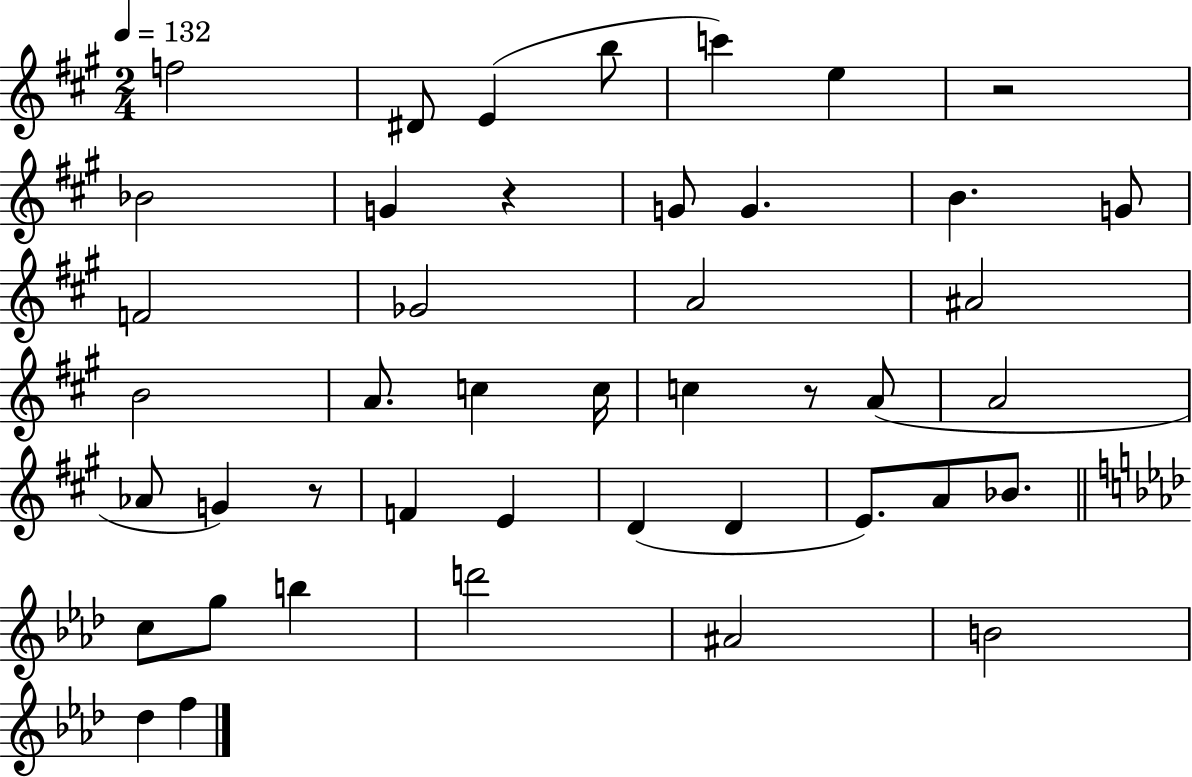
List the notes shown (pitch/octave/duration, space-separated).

F5/h D#4/e E4/q B5/e C6/q E5/q R/h Bb4/h G4/q R/q G4/e G4/q. B4/q. G4/e F4/h Gb4/h A4/h A#4/h B4/h A4/e. C5/q C5/s C5/q R/e A4/e A4/h Ab4/e G4/q R/e F4/q E4/q D4/q D4/q E4/e. A4/e Bb4/e. C5/e G5/e B5/q D6/h A#4/h B4/h Db5/q F5/q